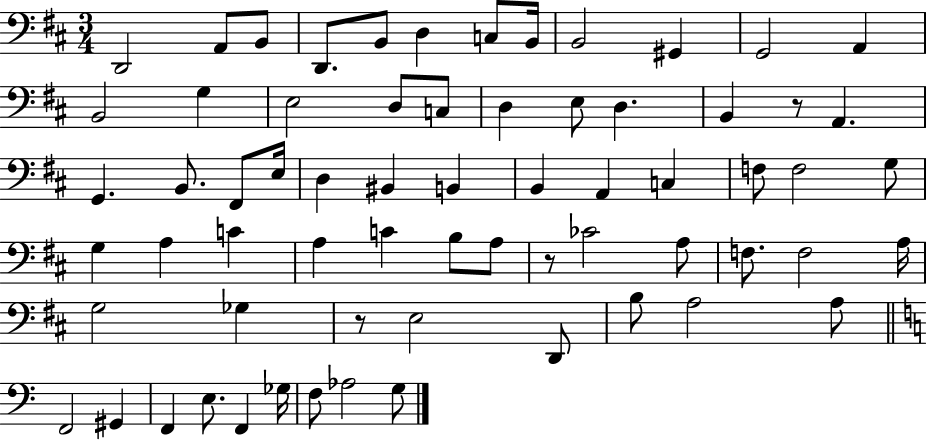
D2/h A2/e B2/e D2/e. B2/e D3/q C3/e B2/s B2/h G#2/q G2/h A2/q B2/h G3/q E3/h D3/e C3/e D3/q E3/e D3/q. B2/q R/e A2/q. G2/q. B2/e. F#2/e E3/s D3/q B#2/q B2/q B2/q A2/q C3/q F3/e F3/h G3/e G3/q A3/q C4/q A3/q C4/q B3/e A3/e R/e Cb4/h A3/e F3/e. F3/h A3/s G3/h Gb3/q R/e E3/h D2/e B3/e A3/h A3/e F2/h G#2/q F2/q E3/e. F2/q Gb3/s F3/e Ab3/h G3/e